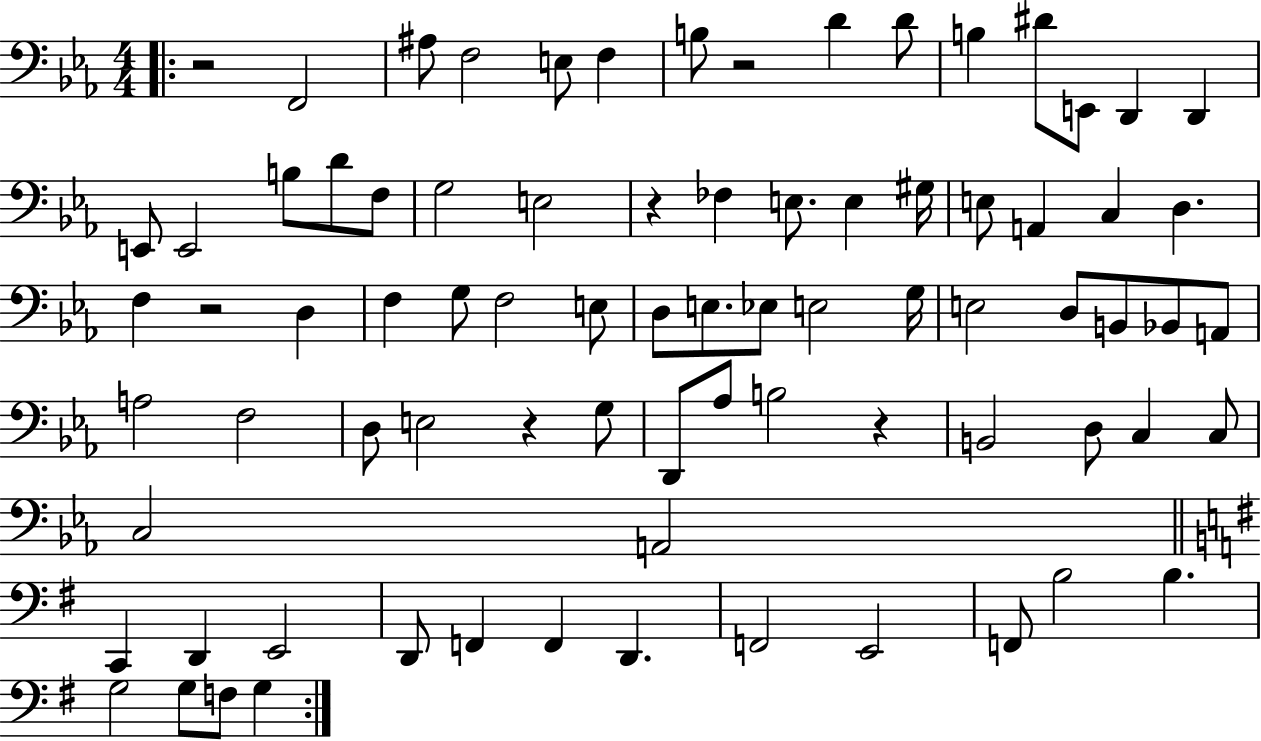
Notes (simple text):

R/h F2/h A#3/e F3/h E3/e F3/q B3/e R/h D4/q D4/e B3/q D#4/e E2/e D2/q D2/q E2/e E2/h B3/e D4/e F3/e G3/h E3/h R/q Fb3/q E3/e. E3/q G#3/s E3/e A2/q C3/q D3/q. F3/q R/h D3/q F3/q G3/e F3/h E3/e D3/e E3/e. Eb3/e E3/h G3/s E3/h D3/e B2/e Bb2/e A2/e A3/h F3/h D3/e E3/h R/q G3/e D2/e Ab3/e B3/h R/q B2/h D3/e C3/q C3/e C3/h A2/h C2/q D2/q E2/h D2/e F2/q F2/q D2/q. F2/h E2/h F2/e B3/h B3/q. G3/h G3/e F3/e G3/q